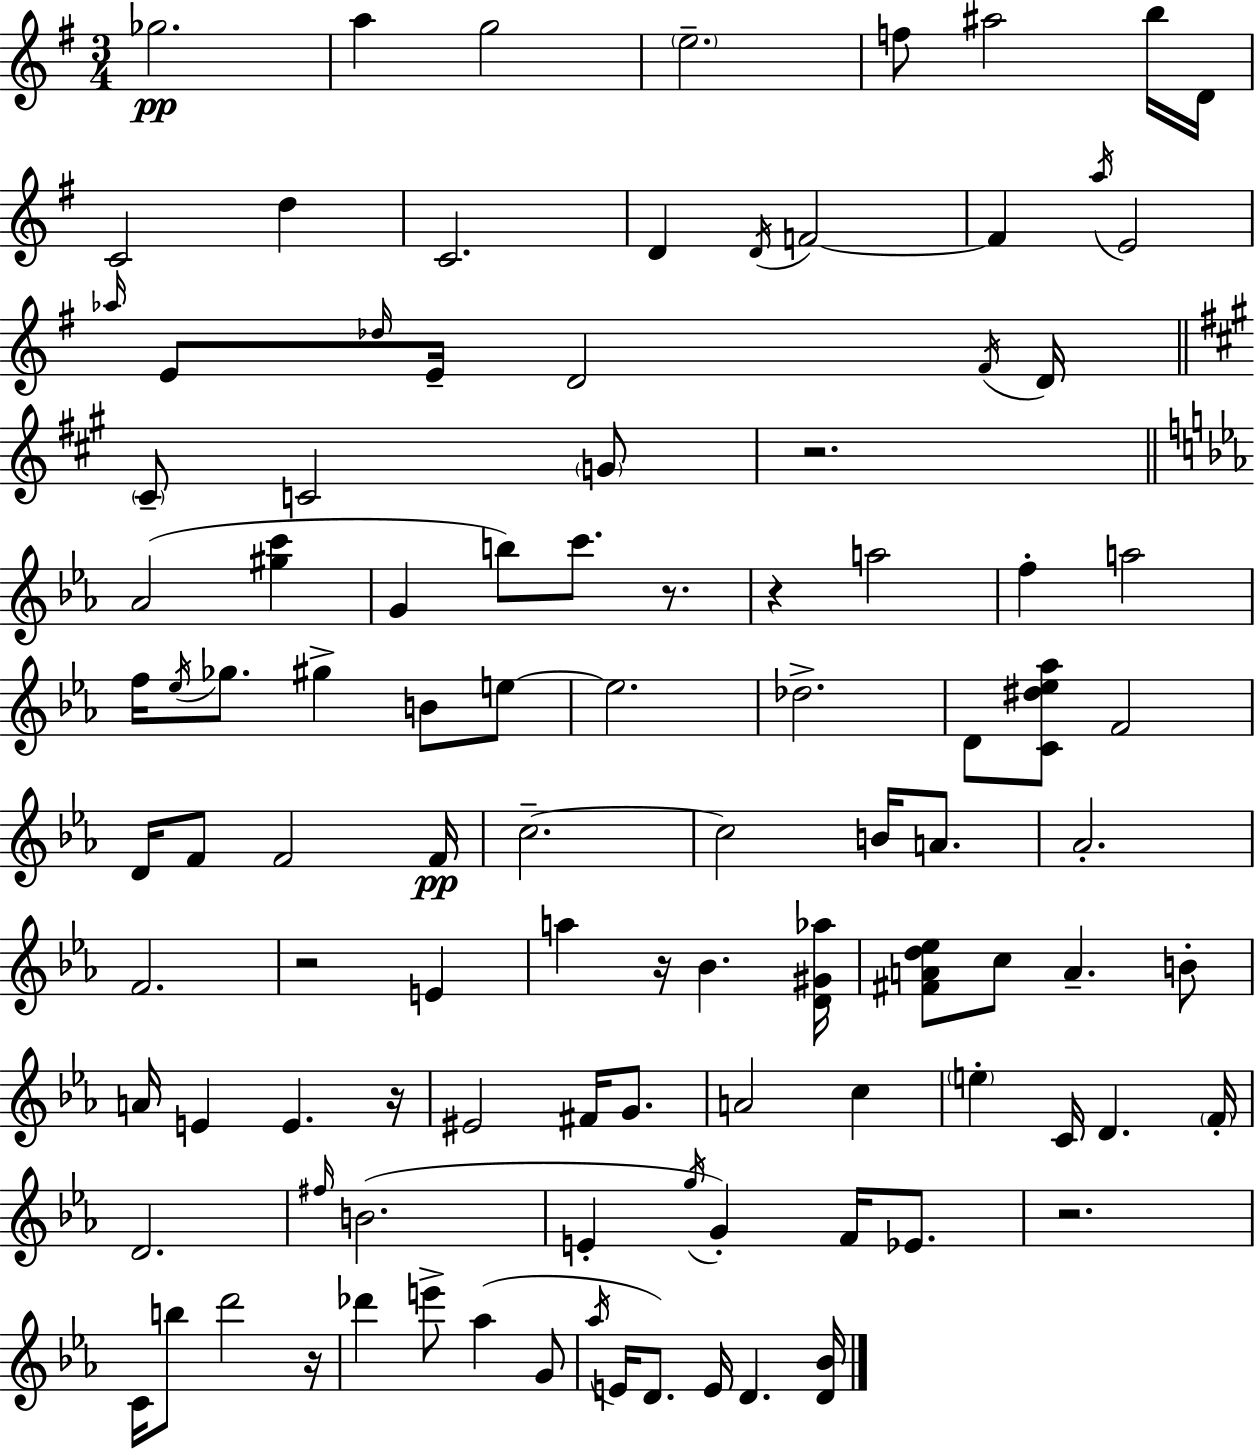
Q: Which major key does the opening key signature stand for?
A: G major